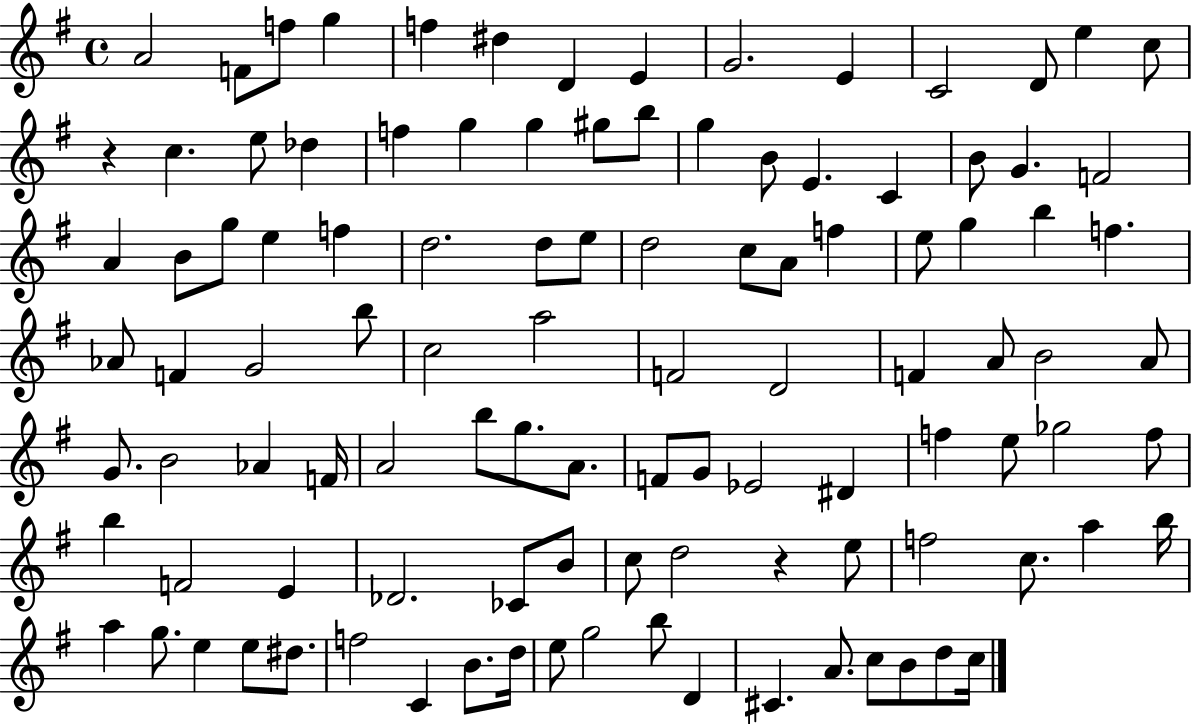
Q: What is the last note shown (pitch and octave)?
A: C5